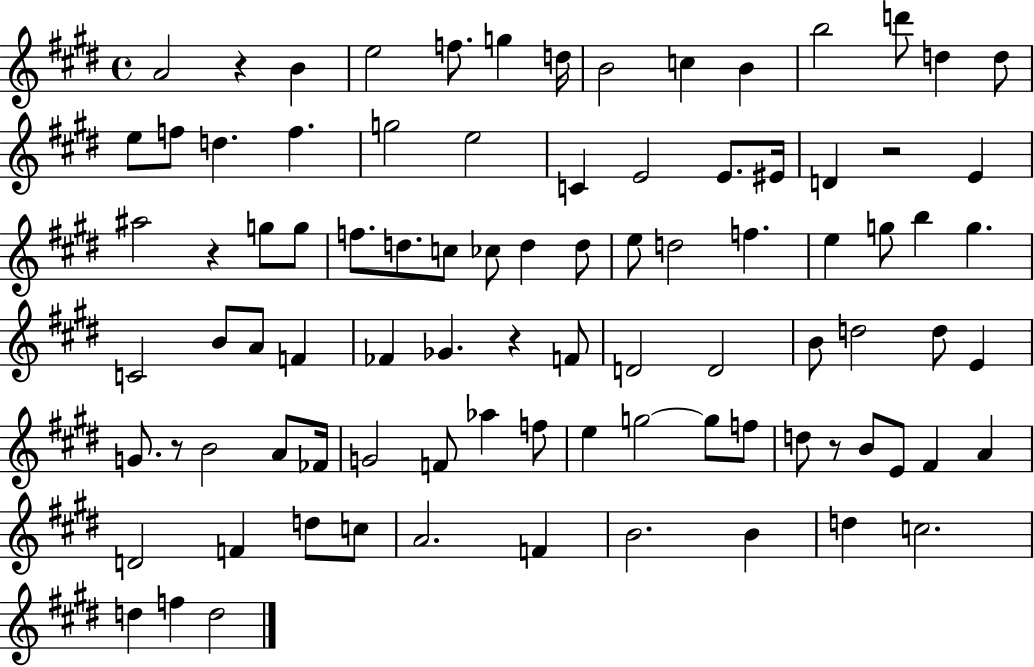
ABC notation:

X:1
T:
M:C
L:1/8
K:E
A4 z2 B2 | e4 =f3/2 =g2 =d/2 | B4 =c2 B2 | b4 =d' =d2 =d |
e =f =d3 =f3 | =g4 e4 | =C2 E4 E3/2 ^E/2 | =D2 z4 E2 |
^a4 z2 =g =g | =f3/2 =d3/2 =c _c =d2 =d | e =d4 =f3 | e2 =g b2 =g3 |
=C4 B A =F2 | _F2 _G3 z2 =F | =D4 =D4 | B =d4 =d E2 |
=G3/2 z B4 A _F/2 | =G4 =F _a2 =f | e2 =g4- =g =f | =d z B E F2 A2 |
=D4 =F2 =d =c | A6 =F2 | B6 B2 | =d2 =c6 |
=d2 =f2 =d4 |]